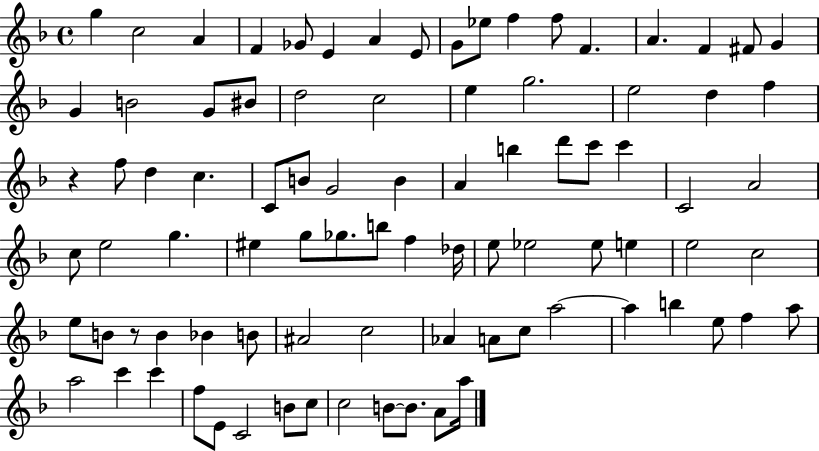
X:1
T:
M:C
L:1/8
K:F
g2 c4 A2 | F2 _G E2 A2 E | G _e f2 f F3 | A3 F2 ^F G2 |
G2 =B4 G ^B | d4 c4 | e2 g6 | e4 d2 f2 |
z2 f d2 c3 | C =B G4 =B2 | A2 =b2 d' c' c'2 | C4 A4 |
c e4 g3 | ^e2 g _g3/2 =b f2 _d/2 | e _e4 _e =e2 | e4 c4 |
e =B z =B2 _B2 =B | ^A4 c4 | _A2 =A c =a4- | a2 =b2 e f2 a |
a4 c'2 c'2 | f E C4 =B c | c4 =B- =B3/2 A a/2 |]